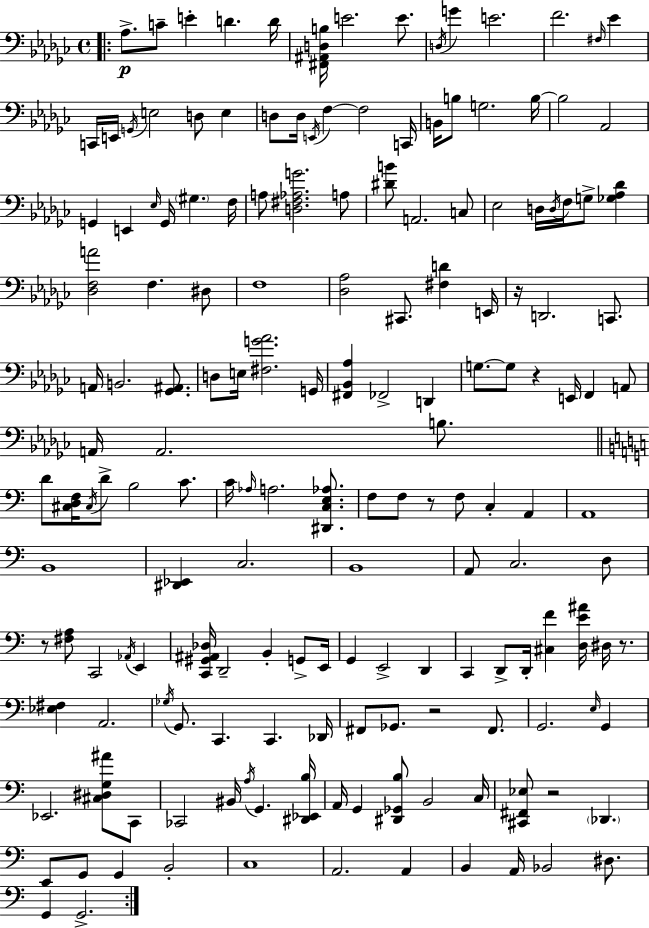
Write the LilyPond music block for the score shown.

{
  \clef bass
  \time 4/4
  \defaultTimeSignature
  \key ees \minor
  \repeat volta 2 { \bar ".|:" aes8.->\p c'8-- e'4-. d'4. d'16 | <fis, ais, d b>16 e'2. e'8. | \acciaccatura { d16 } g'4 e'2. | f'2. \grace { fis16 } ees'4 | \break c,16 e,16 \acciaccatura { g,16 } e2 d8 e4 | d8 d16 \acciaccatura { e,16 } f4~ f2 c,16 | b,16 b8 g2. b16~ | b2 aes,2 | \break g,4 e,4 \grace { ees16 } g,16 \parenthesize gis4. f16 | a8 <d fis aes g'>2. a8 | <dis' b'>8 a,2. c8 | ees2 d16 \acciaccatura { d16 } f16 g8-> <ges aes des'>4 | \break <des f a'>2 f4. dis8 | f1 | <des aes>2 cis,8. <fis d'>4 e,16 | r16 d,2. c,8. | \break a,16 b,2. <ges, ais,>8. | d8 e16 <fis g' aes'>2. g,16 | <fis, bes, aes>4 fes,2-> d,4 | g8.~ g8 r4 e,16 f,4 a,8 | \break a,16 a,2. b8. | \bar "||" \break \key c \major d'8 <cis d f>16 \acciaccatura { cis16 } d'8-> b2 c'8. | c'16 \grace { aes16 } a2. <dis, c e aes>8. | f8 f8 r8 f8 c4-. a,4 | a,1 | \break b,1 | <dis, ees,>4 c2. | b,1 | a,8 c2. d8 | \break r8 <fis a>8 c,2 \acciaccatura { aes,16 } e,4 | <c, gis, ais, des>16 d,2-- b,4-. g,8-> e,16 | g,4 e,2-> d,4 | c,4 d,8-> d,16-. <cis f'>4 <d e' ais'>16 dis16 r8. | \break <ees fis>4 a,2. | \acciaccatura { ges16 } g,8. c,4. c,4. des,16 | fis,8 ges,8. r2 fis,8. | g,2. \grace { e16 } g,4 | \break ees,2. <cis dis g ais'>8 c,8 | ces,2 bis,16 \acciaccatura { a16 } g,4. <dis, ees, b>16 | a,16 g,4 <dis, ges, b>8 b,2 c16 | <cis, fis, ees>8 r2 \parenthesize des,4. | \break e,8 g,8 g,4 b,2-. | c1 | a,2. a,4 | b,4 a,16 bes,2 dis8. | \break g,4 g,2.-> | }
}